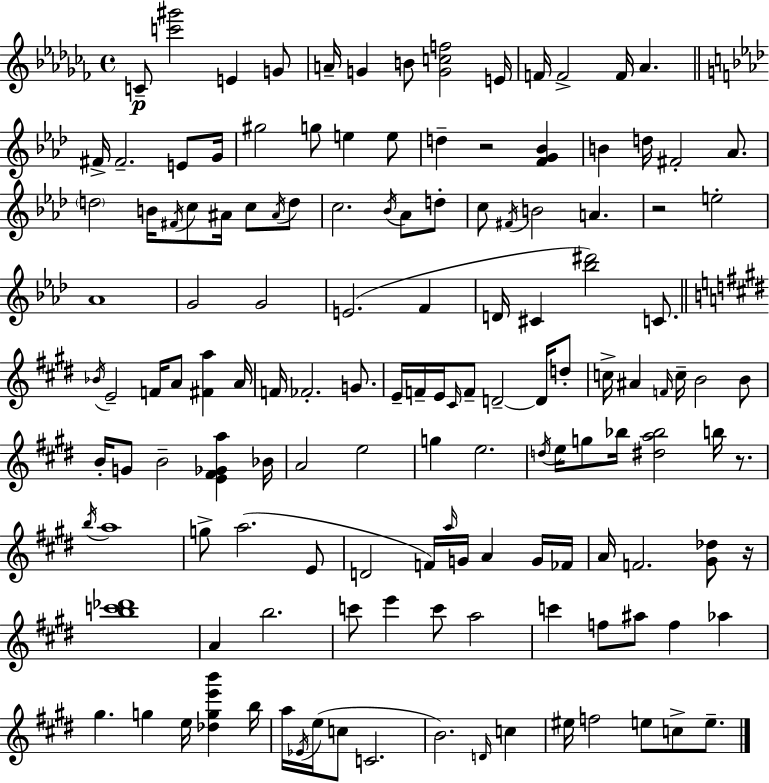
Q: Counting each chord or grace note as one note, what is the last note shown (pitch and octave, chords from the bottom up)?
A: E5